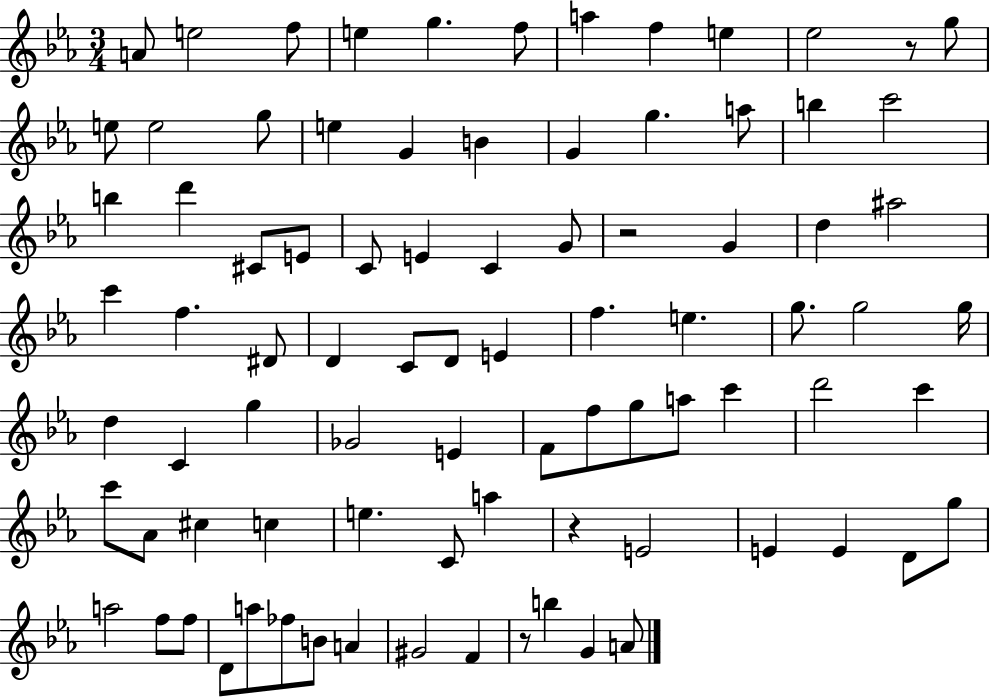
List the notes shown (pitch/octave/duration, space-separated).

A4/e E5/h F5/e E5/q G5/q. F5/e A5/q F5/q E5/q Eb5/h R/e G5/e E5/e E5/h G5/e E5/q G4/q B4/q G4/q G5/q. A5/e B5/q C6/h B5/q D6/q C#4/e E4/e C4/e E4/q C4/q G4/e R/h G4/q D5/q A#5/h C6/q F5/q. D#4/e D4/q C4/e D4/e E4/q F5/q. E5/q. G5/e. G5/h G5/s D5/q C4/q G5/q Gb4/h E4/q F4/e F5/e G5/e A5/e C6/q D6/h C6/q C6/e Ab4/e C#5/q C5/q E5/q. C4/e A5/q R/q E4/h E4/q E4/q D4/e G5/e A5/h F5/e F5/e D4/e A5/e Fb5/e B4/e A4/q G#4/h F4/q R/e B5/q G4/q A4/e